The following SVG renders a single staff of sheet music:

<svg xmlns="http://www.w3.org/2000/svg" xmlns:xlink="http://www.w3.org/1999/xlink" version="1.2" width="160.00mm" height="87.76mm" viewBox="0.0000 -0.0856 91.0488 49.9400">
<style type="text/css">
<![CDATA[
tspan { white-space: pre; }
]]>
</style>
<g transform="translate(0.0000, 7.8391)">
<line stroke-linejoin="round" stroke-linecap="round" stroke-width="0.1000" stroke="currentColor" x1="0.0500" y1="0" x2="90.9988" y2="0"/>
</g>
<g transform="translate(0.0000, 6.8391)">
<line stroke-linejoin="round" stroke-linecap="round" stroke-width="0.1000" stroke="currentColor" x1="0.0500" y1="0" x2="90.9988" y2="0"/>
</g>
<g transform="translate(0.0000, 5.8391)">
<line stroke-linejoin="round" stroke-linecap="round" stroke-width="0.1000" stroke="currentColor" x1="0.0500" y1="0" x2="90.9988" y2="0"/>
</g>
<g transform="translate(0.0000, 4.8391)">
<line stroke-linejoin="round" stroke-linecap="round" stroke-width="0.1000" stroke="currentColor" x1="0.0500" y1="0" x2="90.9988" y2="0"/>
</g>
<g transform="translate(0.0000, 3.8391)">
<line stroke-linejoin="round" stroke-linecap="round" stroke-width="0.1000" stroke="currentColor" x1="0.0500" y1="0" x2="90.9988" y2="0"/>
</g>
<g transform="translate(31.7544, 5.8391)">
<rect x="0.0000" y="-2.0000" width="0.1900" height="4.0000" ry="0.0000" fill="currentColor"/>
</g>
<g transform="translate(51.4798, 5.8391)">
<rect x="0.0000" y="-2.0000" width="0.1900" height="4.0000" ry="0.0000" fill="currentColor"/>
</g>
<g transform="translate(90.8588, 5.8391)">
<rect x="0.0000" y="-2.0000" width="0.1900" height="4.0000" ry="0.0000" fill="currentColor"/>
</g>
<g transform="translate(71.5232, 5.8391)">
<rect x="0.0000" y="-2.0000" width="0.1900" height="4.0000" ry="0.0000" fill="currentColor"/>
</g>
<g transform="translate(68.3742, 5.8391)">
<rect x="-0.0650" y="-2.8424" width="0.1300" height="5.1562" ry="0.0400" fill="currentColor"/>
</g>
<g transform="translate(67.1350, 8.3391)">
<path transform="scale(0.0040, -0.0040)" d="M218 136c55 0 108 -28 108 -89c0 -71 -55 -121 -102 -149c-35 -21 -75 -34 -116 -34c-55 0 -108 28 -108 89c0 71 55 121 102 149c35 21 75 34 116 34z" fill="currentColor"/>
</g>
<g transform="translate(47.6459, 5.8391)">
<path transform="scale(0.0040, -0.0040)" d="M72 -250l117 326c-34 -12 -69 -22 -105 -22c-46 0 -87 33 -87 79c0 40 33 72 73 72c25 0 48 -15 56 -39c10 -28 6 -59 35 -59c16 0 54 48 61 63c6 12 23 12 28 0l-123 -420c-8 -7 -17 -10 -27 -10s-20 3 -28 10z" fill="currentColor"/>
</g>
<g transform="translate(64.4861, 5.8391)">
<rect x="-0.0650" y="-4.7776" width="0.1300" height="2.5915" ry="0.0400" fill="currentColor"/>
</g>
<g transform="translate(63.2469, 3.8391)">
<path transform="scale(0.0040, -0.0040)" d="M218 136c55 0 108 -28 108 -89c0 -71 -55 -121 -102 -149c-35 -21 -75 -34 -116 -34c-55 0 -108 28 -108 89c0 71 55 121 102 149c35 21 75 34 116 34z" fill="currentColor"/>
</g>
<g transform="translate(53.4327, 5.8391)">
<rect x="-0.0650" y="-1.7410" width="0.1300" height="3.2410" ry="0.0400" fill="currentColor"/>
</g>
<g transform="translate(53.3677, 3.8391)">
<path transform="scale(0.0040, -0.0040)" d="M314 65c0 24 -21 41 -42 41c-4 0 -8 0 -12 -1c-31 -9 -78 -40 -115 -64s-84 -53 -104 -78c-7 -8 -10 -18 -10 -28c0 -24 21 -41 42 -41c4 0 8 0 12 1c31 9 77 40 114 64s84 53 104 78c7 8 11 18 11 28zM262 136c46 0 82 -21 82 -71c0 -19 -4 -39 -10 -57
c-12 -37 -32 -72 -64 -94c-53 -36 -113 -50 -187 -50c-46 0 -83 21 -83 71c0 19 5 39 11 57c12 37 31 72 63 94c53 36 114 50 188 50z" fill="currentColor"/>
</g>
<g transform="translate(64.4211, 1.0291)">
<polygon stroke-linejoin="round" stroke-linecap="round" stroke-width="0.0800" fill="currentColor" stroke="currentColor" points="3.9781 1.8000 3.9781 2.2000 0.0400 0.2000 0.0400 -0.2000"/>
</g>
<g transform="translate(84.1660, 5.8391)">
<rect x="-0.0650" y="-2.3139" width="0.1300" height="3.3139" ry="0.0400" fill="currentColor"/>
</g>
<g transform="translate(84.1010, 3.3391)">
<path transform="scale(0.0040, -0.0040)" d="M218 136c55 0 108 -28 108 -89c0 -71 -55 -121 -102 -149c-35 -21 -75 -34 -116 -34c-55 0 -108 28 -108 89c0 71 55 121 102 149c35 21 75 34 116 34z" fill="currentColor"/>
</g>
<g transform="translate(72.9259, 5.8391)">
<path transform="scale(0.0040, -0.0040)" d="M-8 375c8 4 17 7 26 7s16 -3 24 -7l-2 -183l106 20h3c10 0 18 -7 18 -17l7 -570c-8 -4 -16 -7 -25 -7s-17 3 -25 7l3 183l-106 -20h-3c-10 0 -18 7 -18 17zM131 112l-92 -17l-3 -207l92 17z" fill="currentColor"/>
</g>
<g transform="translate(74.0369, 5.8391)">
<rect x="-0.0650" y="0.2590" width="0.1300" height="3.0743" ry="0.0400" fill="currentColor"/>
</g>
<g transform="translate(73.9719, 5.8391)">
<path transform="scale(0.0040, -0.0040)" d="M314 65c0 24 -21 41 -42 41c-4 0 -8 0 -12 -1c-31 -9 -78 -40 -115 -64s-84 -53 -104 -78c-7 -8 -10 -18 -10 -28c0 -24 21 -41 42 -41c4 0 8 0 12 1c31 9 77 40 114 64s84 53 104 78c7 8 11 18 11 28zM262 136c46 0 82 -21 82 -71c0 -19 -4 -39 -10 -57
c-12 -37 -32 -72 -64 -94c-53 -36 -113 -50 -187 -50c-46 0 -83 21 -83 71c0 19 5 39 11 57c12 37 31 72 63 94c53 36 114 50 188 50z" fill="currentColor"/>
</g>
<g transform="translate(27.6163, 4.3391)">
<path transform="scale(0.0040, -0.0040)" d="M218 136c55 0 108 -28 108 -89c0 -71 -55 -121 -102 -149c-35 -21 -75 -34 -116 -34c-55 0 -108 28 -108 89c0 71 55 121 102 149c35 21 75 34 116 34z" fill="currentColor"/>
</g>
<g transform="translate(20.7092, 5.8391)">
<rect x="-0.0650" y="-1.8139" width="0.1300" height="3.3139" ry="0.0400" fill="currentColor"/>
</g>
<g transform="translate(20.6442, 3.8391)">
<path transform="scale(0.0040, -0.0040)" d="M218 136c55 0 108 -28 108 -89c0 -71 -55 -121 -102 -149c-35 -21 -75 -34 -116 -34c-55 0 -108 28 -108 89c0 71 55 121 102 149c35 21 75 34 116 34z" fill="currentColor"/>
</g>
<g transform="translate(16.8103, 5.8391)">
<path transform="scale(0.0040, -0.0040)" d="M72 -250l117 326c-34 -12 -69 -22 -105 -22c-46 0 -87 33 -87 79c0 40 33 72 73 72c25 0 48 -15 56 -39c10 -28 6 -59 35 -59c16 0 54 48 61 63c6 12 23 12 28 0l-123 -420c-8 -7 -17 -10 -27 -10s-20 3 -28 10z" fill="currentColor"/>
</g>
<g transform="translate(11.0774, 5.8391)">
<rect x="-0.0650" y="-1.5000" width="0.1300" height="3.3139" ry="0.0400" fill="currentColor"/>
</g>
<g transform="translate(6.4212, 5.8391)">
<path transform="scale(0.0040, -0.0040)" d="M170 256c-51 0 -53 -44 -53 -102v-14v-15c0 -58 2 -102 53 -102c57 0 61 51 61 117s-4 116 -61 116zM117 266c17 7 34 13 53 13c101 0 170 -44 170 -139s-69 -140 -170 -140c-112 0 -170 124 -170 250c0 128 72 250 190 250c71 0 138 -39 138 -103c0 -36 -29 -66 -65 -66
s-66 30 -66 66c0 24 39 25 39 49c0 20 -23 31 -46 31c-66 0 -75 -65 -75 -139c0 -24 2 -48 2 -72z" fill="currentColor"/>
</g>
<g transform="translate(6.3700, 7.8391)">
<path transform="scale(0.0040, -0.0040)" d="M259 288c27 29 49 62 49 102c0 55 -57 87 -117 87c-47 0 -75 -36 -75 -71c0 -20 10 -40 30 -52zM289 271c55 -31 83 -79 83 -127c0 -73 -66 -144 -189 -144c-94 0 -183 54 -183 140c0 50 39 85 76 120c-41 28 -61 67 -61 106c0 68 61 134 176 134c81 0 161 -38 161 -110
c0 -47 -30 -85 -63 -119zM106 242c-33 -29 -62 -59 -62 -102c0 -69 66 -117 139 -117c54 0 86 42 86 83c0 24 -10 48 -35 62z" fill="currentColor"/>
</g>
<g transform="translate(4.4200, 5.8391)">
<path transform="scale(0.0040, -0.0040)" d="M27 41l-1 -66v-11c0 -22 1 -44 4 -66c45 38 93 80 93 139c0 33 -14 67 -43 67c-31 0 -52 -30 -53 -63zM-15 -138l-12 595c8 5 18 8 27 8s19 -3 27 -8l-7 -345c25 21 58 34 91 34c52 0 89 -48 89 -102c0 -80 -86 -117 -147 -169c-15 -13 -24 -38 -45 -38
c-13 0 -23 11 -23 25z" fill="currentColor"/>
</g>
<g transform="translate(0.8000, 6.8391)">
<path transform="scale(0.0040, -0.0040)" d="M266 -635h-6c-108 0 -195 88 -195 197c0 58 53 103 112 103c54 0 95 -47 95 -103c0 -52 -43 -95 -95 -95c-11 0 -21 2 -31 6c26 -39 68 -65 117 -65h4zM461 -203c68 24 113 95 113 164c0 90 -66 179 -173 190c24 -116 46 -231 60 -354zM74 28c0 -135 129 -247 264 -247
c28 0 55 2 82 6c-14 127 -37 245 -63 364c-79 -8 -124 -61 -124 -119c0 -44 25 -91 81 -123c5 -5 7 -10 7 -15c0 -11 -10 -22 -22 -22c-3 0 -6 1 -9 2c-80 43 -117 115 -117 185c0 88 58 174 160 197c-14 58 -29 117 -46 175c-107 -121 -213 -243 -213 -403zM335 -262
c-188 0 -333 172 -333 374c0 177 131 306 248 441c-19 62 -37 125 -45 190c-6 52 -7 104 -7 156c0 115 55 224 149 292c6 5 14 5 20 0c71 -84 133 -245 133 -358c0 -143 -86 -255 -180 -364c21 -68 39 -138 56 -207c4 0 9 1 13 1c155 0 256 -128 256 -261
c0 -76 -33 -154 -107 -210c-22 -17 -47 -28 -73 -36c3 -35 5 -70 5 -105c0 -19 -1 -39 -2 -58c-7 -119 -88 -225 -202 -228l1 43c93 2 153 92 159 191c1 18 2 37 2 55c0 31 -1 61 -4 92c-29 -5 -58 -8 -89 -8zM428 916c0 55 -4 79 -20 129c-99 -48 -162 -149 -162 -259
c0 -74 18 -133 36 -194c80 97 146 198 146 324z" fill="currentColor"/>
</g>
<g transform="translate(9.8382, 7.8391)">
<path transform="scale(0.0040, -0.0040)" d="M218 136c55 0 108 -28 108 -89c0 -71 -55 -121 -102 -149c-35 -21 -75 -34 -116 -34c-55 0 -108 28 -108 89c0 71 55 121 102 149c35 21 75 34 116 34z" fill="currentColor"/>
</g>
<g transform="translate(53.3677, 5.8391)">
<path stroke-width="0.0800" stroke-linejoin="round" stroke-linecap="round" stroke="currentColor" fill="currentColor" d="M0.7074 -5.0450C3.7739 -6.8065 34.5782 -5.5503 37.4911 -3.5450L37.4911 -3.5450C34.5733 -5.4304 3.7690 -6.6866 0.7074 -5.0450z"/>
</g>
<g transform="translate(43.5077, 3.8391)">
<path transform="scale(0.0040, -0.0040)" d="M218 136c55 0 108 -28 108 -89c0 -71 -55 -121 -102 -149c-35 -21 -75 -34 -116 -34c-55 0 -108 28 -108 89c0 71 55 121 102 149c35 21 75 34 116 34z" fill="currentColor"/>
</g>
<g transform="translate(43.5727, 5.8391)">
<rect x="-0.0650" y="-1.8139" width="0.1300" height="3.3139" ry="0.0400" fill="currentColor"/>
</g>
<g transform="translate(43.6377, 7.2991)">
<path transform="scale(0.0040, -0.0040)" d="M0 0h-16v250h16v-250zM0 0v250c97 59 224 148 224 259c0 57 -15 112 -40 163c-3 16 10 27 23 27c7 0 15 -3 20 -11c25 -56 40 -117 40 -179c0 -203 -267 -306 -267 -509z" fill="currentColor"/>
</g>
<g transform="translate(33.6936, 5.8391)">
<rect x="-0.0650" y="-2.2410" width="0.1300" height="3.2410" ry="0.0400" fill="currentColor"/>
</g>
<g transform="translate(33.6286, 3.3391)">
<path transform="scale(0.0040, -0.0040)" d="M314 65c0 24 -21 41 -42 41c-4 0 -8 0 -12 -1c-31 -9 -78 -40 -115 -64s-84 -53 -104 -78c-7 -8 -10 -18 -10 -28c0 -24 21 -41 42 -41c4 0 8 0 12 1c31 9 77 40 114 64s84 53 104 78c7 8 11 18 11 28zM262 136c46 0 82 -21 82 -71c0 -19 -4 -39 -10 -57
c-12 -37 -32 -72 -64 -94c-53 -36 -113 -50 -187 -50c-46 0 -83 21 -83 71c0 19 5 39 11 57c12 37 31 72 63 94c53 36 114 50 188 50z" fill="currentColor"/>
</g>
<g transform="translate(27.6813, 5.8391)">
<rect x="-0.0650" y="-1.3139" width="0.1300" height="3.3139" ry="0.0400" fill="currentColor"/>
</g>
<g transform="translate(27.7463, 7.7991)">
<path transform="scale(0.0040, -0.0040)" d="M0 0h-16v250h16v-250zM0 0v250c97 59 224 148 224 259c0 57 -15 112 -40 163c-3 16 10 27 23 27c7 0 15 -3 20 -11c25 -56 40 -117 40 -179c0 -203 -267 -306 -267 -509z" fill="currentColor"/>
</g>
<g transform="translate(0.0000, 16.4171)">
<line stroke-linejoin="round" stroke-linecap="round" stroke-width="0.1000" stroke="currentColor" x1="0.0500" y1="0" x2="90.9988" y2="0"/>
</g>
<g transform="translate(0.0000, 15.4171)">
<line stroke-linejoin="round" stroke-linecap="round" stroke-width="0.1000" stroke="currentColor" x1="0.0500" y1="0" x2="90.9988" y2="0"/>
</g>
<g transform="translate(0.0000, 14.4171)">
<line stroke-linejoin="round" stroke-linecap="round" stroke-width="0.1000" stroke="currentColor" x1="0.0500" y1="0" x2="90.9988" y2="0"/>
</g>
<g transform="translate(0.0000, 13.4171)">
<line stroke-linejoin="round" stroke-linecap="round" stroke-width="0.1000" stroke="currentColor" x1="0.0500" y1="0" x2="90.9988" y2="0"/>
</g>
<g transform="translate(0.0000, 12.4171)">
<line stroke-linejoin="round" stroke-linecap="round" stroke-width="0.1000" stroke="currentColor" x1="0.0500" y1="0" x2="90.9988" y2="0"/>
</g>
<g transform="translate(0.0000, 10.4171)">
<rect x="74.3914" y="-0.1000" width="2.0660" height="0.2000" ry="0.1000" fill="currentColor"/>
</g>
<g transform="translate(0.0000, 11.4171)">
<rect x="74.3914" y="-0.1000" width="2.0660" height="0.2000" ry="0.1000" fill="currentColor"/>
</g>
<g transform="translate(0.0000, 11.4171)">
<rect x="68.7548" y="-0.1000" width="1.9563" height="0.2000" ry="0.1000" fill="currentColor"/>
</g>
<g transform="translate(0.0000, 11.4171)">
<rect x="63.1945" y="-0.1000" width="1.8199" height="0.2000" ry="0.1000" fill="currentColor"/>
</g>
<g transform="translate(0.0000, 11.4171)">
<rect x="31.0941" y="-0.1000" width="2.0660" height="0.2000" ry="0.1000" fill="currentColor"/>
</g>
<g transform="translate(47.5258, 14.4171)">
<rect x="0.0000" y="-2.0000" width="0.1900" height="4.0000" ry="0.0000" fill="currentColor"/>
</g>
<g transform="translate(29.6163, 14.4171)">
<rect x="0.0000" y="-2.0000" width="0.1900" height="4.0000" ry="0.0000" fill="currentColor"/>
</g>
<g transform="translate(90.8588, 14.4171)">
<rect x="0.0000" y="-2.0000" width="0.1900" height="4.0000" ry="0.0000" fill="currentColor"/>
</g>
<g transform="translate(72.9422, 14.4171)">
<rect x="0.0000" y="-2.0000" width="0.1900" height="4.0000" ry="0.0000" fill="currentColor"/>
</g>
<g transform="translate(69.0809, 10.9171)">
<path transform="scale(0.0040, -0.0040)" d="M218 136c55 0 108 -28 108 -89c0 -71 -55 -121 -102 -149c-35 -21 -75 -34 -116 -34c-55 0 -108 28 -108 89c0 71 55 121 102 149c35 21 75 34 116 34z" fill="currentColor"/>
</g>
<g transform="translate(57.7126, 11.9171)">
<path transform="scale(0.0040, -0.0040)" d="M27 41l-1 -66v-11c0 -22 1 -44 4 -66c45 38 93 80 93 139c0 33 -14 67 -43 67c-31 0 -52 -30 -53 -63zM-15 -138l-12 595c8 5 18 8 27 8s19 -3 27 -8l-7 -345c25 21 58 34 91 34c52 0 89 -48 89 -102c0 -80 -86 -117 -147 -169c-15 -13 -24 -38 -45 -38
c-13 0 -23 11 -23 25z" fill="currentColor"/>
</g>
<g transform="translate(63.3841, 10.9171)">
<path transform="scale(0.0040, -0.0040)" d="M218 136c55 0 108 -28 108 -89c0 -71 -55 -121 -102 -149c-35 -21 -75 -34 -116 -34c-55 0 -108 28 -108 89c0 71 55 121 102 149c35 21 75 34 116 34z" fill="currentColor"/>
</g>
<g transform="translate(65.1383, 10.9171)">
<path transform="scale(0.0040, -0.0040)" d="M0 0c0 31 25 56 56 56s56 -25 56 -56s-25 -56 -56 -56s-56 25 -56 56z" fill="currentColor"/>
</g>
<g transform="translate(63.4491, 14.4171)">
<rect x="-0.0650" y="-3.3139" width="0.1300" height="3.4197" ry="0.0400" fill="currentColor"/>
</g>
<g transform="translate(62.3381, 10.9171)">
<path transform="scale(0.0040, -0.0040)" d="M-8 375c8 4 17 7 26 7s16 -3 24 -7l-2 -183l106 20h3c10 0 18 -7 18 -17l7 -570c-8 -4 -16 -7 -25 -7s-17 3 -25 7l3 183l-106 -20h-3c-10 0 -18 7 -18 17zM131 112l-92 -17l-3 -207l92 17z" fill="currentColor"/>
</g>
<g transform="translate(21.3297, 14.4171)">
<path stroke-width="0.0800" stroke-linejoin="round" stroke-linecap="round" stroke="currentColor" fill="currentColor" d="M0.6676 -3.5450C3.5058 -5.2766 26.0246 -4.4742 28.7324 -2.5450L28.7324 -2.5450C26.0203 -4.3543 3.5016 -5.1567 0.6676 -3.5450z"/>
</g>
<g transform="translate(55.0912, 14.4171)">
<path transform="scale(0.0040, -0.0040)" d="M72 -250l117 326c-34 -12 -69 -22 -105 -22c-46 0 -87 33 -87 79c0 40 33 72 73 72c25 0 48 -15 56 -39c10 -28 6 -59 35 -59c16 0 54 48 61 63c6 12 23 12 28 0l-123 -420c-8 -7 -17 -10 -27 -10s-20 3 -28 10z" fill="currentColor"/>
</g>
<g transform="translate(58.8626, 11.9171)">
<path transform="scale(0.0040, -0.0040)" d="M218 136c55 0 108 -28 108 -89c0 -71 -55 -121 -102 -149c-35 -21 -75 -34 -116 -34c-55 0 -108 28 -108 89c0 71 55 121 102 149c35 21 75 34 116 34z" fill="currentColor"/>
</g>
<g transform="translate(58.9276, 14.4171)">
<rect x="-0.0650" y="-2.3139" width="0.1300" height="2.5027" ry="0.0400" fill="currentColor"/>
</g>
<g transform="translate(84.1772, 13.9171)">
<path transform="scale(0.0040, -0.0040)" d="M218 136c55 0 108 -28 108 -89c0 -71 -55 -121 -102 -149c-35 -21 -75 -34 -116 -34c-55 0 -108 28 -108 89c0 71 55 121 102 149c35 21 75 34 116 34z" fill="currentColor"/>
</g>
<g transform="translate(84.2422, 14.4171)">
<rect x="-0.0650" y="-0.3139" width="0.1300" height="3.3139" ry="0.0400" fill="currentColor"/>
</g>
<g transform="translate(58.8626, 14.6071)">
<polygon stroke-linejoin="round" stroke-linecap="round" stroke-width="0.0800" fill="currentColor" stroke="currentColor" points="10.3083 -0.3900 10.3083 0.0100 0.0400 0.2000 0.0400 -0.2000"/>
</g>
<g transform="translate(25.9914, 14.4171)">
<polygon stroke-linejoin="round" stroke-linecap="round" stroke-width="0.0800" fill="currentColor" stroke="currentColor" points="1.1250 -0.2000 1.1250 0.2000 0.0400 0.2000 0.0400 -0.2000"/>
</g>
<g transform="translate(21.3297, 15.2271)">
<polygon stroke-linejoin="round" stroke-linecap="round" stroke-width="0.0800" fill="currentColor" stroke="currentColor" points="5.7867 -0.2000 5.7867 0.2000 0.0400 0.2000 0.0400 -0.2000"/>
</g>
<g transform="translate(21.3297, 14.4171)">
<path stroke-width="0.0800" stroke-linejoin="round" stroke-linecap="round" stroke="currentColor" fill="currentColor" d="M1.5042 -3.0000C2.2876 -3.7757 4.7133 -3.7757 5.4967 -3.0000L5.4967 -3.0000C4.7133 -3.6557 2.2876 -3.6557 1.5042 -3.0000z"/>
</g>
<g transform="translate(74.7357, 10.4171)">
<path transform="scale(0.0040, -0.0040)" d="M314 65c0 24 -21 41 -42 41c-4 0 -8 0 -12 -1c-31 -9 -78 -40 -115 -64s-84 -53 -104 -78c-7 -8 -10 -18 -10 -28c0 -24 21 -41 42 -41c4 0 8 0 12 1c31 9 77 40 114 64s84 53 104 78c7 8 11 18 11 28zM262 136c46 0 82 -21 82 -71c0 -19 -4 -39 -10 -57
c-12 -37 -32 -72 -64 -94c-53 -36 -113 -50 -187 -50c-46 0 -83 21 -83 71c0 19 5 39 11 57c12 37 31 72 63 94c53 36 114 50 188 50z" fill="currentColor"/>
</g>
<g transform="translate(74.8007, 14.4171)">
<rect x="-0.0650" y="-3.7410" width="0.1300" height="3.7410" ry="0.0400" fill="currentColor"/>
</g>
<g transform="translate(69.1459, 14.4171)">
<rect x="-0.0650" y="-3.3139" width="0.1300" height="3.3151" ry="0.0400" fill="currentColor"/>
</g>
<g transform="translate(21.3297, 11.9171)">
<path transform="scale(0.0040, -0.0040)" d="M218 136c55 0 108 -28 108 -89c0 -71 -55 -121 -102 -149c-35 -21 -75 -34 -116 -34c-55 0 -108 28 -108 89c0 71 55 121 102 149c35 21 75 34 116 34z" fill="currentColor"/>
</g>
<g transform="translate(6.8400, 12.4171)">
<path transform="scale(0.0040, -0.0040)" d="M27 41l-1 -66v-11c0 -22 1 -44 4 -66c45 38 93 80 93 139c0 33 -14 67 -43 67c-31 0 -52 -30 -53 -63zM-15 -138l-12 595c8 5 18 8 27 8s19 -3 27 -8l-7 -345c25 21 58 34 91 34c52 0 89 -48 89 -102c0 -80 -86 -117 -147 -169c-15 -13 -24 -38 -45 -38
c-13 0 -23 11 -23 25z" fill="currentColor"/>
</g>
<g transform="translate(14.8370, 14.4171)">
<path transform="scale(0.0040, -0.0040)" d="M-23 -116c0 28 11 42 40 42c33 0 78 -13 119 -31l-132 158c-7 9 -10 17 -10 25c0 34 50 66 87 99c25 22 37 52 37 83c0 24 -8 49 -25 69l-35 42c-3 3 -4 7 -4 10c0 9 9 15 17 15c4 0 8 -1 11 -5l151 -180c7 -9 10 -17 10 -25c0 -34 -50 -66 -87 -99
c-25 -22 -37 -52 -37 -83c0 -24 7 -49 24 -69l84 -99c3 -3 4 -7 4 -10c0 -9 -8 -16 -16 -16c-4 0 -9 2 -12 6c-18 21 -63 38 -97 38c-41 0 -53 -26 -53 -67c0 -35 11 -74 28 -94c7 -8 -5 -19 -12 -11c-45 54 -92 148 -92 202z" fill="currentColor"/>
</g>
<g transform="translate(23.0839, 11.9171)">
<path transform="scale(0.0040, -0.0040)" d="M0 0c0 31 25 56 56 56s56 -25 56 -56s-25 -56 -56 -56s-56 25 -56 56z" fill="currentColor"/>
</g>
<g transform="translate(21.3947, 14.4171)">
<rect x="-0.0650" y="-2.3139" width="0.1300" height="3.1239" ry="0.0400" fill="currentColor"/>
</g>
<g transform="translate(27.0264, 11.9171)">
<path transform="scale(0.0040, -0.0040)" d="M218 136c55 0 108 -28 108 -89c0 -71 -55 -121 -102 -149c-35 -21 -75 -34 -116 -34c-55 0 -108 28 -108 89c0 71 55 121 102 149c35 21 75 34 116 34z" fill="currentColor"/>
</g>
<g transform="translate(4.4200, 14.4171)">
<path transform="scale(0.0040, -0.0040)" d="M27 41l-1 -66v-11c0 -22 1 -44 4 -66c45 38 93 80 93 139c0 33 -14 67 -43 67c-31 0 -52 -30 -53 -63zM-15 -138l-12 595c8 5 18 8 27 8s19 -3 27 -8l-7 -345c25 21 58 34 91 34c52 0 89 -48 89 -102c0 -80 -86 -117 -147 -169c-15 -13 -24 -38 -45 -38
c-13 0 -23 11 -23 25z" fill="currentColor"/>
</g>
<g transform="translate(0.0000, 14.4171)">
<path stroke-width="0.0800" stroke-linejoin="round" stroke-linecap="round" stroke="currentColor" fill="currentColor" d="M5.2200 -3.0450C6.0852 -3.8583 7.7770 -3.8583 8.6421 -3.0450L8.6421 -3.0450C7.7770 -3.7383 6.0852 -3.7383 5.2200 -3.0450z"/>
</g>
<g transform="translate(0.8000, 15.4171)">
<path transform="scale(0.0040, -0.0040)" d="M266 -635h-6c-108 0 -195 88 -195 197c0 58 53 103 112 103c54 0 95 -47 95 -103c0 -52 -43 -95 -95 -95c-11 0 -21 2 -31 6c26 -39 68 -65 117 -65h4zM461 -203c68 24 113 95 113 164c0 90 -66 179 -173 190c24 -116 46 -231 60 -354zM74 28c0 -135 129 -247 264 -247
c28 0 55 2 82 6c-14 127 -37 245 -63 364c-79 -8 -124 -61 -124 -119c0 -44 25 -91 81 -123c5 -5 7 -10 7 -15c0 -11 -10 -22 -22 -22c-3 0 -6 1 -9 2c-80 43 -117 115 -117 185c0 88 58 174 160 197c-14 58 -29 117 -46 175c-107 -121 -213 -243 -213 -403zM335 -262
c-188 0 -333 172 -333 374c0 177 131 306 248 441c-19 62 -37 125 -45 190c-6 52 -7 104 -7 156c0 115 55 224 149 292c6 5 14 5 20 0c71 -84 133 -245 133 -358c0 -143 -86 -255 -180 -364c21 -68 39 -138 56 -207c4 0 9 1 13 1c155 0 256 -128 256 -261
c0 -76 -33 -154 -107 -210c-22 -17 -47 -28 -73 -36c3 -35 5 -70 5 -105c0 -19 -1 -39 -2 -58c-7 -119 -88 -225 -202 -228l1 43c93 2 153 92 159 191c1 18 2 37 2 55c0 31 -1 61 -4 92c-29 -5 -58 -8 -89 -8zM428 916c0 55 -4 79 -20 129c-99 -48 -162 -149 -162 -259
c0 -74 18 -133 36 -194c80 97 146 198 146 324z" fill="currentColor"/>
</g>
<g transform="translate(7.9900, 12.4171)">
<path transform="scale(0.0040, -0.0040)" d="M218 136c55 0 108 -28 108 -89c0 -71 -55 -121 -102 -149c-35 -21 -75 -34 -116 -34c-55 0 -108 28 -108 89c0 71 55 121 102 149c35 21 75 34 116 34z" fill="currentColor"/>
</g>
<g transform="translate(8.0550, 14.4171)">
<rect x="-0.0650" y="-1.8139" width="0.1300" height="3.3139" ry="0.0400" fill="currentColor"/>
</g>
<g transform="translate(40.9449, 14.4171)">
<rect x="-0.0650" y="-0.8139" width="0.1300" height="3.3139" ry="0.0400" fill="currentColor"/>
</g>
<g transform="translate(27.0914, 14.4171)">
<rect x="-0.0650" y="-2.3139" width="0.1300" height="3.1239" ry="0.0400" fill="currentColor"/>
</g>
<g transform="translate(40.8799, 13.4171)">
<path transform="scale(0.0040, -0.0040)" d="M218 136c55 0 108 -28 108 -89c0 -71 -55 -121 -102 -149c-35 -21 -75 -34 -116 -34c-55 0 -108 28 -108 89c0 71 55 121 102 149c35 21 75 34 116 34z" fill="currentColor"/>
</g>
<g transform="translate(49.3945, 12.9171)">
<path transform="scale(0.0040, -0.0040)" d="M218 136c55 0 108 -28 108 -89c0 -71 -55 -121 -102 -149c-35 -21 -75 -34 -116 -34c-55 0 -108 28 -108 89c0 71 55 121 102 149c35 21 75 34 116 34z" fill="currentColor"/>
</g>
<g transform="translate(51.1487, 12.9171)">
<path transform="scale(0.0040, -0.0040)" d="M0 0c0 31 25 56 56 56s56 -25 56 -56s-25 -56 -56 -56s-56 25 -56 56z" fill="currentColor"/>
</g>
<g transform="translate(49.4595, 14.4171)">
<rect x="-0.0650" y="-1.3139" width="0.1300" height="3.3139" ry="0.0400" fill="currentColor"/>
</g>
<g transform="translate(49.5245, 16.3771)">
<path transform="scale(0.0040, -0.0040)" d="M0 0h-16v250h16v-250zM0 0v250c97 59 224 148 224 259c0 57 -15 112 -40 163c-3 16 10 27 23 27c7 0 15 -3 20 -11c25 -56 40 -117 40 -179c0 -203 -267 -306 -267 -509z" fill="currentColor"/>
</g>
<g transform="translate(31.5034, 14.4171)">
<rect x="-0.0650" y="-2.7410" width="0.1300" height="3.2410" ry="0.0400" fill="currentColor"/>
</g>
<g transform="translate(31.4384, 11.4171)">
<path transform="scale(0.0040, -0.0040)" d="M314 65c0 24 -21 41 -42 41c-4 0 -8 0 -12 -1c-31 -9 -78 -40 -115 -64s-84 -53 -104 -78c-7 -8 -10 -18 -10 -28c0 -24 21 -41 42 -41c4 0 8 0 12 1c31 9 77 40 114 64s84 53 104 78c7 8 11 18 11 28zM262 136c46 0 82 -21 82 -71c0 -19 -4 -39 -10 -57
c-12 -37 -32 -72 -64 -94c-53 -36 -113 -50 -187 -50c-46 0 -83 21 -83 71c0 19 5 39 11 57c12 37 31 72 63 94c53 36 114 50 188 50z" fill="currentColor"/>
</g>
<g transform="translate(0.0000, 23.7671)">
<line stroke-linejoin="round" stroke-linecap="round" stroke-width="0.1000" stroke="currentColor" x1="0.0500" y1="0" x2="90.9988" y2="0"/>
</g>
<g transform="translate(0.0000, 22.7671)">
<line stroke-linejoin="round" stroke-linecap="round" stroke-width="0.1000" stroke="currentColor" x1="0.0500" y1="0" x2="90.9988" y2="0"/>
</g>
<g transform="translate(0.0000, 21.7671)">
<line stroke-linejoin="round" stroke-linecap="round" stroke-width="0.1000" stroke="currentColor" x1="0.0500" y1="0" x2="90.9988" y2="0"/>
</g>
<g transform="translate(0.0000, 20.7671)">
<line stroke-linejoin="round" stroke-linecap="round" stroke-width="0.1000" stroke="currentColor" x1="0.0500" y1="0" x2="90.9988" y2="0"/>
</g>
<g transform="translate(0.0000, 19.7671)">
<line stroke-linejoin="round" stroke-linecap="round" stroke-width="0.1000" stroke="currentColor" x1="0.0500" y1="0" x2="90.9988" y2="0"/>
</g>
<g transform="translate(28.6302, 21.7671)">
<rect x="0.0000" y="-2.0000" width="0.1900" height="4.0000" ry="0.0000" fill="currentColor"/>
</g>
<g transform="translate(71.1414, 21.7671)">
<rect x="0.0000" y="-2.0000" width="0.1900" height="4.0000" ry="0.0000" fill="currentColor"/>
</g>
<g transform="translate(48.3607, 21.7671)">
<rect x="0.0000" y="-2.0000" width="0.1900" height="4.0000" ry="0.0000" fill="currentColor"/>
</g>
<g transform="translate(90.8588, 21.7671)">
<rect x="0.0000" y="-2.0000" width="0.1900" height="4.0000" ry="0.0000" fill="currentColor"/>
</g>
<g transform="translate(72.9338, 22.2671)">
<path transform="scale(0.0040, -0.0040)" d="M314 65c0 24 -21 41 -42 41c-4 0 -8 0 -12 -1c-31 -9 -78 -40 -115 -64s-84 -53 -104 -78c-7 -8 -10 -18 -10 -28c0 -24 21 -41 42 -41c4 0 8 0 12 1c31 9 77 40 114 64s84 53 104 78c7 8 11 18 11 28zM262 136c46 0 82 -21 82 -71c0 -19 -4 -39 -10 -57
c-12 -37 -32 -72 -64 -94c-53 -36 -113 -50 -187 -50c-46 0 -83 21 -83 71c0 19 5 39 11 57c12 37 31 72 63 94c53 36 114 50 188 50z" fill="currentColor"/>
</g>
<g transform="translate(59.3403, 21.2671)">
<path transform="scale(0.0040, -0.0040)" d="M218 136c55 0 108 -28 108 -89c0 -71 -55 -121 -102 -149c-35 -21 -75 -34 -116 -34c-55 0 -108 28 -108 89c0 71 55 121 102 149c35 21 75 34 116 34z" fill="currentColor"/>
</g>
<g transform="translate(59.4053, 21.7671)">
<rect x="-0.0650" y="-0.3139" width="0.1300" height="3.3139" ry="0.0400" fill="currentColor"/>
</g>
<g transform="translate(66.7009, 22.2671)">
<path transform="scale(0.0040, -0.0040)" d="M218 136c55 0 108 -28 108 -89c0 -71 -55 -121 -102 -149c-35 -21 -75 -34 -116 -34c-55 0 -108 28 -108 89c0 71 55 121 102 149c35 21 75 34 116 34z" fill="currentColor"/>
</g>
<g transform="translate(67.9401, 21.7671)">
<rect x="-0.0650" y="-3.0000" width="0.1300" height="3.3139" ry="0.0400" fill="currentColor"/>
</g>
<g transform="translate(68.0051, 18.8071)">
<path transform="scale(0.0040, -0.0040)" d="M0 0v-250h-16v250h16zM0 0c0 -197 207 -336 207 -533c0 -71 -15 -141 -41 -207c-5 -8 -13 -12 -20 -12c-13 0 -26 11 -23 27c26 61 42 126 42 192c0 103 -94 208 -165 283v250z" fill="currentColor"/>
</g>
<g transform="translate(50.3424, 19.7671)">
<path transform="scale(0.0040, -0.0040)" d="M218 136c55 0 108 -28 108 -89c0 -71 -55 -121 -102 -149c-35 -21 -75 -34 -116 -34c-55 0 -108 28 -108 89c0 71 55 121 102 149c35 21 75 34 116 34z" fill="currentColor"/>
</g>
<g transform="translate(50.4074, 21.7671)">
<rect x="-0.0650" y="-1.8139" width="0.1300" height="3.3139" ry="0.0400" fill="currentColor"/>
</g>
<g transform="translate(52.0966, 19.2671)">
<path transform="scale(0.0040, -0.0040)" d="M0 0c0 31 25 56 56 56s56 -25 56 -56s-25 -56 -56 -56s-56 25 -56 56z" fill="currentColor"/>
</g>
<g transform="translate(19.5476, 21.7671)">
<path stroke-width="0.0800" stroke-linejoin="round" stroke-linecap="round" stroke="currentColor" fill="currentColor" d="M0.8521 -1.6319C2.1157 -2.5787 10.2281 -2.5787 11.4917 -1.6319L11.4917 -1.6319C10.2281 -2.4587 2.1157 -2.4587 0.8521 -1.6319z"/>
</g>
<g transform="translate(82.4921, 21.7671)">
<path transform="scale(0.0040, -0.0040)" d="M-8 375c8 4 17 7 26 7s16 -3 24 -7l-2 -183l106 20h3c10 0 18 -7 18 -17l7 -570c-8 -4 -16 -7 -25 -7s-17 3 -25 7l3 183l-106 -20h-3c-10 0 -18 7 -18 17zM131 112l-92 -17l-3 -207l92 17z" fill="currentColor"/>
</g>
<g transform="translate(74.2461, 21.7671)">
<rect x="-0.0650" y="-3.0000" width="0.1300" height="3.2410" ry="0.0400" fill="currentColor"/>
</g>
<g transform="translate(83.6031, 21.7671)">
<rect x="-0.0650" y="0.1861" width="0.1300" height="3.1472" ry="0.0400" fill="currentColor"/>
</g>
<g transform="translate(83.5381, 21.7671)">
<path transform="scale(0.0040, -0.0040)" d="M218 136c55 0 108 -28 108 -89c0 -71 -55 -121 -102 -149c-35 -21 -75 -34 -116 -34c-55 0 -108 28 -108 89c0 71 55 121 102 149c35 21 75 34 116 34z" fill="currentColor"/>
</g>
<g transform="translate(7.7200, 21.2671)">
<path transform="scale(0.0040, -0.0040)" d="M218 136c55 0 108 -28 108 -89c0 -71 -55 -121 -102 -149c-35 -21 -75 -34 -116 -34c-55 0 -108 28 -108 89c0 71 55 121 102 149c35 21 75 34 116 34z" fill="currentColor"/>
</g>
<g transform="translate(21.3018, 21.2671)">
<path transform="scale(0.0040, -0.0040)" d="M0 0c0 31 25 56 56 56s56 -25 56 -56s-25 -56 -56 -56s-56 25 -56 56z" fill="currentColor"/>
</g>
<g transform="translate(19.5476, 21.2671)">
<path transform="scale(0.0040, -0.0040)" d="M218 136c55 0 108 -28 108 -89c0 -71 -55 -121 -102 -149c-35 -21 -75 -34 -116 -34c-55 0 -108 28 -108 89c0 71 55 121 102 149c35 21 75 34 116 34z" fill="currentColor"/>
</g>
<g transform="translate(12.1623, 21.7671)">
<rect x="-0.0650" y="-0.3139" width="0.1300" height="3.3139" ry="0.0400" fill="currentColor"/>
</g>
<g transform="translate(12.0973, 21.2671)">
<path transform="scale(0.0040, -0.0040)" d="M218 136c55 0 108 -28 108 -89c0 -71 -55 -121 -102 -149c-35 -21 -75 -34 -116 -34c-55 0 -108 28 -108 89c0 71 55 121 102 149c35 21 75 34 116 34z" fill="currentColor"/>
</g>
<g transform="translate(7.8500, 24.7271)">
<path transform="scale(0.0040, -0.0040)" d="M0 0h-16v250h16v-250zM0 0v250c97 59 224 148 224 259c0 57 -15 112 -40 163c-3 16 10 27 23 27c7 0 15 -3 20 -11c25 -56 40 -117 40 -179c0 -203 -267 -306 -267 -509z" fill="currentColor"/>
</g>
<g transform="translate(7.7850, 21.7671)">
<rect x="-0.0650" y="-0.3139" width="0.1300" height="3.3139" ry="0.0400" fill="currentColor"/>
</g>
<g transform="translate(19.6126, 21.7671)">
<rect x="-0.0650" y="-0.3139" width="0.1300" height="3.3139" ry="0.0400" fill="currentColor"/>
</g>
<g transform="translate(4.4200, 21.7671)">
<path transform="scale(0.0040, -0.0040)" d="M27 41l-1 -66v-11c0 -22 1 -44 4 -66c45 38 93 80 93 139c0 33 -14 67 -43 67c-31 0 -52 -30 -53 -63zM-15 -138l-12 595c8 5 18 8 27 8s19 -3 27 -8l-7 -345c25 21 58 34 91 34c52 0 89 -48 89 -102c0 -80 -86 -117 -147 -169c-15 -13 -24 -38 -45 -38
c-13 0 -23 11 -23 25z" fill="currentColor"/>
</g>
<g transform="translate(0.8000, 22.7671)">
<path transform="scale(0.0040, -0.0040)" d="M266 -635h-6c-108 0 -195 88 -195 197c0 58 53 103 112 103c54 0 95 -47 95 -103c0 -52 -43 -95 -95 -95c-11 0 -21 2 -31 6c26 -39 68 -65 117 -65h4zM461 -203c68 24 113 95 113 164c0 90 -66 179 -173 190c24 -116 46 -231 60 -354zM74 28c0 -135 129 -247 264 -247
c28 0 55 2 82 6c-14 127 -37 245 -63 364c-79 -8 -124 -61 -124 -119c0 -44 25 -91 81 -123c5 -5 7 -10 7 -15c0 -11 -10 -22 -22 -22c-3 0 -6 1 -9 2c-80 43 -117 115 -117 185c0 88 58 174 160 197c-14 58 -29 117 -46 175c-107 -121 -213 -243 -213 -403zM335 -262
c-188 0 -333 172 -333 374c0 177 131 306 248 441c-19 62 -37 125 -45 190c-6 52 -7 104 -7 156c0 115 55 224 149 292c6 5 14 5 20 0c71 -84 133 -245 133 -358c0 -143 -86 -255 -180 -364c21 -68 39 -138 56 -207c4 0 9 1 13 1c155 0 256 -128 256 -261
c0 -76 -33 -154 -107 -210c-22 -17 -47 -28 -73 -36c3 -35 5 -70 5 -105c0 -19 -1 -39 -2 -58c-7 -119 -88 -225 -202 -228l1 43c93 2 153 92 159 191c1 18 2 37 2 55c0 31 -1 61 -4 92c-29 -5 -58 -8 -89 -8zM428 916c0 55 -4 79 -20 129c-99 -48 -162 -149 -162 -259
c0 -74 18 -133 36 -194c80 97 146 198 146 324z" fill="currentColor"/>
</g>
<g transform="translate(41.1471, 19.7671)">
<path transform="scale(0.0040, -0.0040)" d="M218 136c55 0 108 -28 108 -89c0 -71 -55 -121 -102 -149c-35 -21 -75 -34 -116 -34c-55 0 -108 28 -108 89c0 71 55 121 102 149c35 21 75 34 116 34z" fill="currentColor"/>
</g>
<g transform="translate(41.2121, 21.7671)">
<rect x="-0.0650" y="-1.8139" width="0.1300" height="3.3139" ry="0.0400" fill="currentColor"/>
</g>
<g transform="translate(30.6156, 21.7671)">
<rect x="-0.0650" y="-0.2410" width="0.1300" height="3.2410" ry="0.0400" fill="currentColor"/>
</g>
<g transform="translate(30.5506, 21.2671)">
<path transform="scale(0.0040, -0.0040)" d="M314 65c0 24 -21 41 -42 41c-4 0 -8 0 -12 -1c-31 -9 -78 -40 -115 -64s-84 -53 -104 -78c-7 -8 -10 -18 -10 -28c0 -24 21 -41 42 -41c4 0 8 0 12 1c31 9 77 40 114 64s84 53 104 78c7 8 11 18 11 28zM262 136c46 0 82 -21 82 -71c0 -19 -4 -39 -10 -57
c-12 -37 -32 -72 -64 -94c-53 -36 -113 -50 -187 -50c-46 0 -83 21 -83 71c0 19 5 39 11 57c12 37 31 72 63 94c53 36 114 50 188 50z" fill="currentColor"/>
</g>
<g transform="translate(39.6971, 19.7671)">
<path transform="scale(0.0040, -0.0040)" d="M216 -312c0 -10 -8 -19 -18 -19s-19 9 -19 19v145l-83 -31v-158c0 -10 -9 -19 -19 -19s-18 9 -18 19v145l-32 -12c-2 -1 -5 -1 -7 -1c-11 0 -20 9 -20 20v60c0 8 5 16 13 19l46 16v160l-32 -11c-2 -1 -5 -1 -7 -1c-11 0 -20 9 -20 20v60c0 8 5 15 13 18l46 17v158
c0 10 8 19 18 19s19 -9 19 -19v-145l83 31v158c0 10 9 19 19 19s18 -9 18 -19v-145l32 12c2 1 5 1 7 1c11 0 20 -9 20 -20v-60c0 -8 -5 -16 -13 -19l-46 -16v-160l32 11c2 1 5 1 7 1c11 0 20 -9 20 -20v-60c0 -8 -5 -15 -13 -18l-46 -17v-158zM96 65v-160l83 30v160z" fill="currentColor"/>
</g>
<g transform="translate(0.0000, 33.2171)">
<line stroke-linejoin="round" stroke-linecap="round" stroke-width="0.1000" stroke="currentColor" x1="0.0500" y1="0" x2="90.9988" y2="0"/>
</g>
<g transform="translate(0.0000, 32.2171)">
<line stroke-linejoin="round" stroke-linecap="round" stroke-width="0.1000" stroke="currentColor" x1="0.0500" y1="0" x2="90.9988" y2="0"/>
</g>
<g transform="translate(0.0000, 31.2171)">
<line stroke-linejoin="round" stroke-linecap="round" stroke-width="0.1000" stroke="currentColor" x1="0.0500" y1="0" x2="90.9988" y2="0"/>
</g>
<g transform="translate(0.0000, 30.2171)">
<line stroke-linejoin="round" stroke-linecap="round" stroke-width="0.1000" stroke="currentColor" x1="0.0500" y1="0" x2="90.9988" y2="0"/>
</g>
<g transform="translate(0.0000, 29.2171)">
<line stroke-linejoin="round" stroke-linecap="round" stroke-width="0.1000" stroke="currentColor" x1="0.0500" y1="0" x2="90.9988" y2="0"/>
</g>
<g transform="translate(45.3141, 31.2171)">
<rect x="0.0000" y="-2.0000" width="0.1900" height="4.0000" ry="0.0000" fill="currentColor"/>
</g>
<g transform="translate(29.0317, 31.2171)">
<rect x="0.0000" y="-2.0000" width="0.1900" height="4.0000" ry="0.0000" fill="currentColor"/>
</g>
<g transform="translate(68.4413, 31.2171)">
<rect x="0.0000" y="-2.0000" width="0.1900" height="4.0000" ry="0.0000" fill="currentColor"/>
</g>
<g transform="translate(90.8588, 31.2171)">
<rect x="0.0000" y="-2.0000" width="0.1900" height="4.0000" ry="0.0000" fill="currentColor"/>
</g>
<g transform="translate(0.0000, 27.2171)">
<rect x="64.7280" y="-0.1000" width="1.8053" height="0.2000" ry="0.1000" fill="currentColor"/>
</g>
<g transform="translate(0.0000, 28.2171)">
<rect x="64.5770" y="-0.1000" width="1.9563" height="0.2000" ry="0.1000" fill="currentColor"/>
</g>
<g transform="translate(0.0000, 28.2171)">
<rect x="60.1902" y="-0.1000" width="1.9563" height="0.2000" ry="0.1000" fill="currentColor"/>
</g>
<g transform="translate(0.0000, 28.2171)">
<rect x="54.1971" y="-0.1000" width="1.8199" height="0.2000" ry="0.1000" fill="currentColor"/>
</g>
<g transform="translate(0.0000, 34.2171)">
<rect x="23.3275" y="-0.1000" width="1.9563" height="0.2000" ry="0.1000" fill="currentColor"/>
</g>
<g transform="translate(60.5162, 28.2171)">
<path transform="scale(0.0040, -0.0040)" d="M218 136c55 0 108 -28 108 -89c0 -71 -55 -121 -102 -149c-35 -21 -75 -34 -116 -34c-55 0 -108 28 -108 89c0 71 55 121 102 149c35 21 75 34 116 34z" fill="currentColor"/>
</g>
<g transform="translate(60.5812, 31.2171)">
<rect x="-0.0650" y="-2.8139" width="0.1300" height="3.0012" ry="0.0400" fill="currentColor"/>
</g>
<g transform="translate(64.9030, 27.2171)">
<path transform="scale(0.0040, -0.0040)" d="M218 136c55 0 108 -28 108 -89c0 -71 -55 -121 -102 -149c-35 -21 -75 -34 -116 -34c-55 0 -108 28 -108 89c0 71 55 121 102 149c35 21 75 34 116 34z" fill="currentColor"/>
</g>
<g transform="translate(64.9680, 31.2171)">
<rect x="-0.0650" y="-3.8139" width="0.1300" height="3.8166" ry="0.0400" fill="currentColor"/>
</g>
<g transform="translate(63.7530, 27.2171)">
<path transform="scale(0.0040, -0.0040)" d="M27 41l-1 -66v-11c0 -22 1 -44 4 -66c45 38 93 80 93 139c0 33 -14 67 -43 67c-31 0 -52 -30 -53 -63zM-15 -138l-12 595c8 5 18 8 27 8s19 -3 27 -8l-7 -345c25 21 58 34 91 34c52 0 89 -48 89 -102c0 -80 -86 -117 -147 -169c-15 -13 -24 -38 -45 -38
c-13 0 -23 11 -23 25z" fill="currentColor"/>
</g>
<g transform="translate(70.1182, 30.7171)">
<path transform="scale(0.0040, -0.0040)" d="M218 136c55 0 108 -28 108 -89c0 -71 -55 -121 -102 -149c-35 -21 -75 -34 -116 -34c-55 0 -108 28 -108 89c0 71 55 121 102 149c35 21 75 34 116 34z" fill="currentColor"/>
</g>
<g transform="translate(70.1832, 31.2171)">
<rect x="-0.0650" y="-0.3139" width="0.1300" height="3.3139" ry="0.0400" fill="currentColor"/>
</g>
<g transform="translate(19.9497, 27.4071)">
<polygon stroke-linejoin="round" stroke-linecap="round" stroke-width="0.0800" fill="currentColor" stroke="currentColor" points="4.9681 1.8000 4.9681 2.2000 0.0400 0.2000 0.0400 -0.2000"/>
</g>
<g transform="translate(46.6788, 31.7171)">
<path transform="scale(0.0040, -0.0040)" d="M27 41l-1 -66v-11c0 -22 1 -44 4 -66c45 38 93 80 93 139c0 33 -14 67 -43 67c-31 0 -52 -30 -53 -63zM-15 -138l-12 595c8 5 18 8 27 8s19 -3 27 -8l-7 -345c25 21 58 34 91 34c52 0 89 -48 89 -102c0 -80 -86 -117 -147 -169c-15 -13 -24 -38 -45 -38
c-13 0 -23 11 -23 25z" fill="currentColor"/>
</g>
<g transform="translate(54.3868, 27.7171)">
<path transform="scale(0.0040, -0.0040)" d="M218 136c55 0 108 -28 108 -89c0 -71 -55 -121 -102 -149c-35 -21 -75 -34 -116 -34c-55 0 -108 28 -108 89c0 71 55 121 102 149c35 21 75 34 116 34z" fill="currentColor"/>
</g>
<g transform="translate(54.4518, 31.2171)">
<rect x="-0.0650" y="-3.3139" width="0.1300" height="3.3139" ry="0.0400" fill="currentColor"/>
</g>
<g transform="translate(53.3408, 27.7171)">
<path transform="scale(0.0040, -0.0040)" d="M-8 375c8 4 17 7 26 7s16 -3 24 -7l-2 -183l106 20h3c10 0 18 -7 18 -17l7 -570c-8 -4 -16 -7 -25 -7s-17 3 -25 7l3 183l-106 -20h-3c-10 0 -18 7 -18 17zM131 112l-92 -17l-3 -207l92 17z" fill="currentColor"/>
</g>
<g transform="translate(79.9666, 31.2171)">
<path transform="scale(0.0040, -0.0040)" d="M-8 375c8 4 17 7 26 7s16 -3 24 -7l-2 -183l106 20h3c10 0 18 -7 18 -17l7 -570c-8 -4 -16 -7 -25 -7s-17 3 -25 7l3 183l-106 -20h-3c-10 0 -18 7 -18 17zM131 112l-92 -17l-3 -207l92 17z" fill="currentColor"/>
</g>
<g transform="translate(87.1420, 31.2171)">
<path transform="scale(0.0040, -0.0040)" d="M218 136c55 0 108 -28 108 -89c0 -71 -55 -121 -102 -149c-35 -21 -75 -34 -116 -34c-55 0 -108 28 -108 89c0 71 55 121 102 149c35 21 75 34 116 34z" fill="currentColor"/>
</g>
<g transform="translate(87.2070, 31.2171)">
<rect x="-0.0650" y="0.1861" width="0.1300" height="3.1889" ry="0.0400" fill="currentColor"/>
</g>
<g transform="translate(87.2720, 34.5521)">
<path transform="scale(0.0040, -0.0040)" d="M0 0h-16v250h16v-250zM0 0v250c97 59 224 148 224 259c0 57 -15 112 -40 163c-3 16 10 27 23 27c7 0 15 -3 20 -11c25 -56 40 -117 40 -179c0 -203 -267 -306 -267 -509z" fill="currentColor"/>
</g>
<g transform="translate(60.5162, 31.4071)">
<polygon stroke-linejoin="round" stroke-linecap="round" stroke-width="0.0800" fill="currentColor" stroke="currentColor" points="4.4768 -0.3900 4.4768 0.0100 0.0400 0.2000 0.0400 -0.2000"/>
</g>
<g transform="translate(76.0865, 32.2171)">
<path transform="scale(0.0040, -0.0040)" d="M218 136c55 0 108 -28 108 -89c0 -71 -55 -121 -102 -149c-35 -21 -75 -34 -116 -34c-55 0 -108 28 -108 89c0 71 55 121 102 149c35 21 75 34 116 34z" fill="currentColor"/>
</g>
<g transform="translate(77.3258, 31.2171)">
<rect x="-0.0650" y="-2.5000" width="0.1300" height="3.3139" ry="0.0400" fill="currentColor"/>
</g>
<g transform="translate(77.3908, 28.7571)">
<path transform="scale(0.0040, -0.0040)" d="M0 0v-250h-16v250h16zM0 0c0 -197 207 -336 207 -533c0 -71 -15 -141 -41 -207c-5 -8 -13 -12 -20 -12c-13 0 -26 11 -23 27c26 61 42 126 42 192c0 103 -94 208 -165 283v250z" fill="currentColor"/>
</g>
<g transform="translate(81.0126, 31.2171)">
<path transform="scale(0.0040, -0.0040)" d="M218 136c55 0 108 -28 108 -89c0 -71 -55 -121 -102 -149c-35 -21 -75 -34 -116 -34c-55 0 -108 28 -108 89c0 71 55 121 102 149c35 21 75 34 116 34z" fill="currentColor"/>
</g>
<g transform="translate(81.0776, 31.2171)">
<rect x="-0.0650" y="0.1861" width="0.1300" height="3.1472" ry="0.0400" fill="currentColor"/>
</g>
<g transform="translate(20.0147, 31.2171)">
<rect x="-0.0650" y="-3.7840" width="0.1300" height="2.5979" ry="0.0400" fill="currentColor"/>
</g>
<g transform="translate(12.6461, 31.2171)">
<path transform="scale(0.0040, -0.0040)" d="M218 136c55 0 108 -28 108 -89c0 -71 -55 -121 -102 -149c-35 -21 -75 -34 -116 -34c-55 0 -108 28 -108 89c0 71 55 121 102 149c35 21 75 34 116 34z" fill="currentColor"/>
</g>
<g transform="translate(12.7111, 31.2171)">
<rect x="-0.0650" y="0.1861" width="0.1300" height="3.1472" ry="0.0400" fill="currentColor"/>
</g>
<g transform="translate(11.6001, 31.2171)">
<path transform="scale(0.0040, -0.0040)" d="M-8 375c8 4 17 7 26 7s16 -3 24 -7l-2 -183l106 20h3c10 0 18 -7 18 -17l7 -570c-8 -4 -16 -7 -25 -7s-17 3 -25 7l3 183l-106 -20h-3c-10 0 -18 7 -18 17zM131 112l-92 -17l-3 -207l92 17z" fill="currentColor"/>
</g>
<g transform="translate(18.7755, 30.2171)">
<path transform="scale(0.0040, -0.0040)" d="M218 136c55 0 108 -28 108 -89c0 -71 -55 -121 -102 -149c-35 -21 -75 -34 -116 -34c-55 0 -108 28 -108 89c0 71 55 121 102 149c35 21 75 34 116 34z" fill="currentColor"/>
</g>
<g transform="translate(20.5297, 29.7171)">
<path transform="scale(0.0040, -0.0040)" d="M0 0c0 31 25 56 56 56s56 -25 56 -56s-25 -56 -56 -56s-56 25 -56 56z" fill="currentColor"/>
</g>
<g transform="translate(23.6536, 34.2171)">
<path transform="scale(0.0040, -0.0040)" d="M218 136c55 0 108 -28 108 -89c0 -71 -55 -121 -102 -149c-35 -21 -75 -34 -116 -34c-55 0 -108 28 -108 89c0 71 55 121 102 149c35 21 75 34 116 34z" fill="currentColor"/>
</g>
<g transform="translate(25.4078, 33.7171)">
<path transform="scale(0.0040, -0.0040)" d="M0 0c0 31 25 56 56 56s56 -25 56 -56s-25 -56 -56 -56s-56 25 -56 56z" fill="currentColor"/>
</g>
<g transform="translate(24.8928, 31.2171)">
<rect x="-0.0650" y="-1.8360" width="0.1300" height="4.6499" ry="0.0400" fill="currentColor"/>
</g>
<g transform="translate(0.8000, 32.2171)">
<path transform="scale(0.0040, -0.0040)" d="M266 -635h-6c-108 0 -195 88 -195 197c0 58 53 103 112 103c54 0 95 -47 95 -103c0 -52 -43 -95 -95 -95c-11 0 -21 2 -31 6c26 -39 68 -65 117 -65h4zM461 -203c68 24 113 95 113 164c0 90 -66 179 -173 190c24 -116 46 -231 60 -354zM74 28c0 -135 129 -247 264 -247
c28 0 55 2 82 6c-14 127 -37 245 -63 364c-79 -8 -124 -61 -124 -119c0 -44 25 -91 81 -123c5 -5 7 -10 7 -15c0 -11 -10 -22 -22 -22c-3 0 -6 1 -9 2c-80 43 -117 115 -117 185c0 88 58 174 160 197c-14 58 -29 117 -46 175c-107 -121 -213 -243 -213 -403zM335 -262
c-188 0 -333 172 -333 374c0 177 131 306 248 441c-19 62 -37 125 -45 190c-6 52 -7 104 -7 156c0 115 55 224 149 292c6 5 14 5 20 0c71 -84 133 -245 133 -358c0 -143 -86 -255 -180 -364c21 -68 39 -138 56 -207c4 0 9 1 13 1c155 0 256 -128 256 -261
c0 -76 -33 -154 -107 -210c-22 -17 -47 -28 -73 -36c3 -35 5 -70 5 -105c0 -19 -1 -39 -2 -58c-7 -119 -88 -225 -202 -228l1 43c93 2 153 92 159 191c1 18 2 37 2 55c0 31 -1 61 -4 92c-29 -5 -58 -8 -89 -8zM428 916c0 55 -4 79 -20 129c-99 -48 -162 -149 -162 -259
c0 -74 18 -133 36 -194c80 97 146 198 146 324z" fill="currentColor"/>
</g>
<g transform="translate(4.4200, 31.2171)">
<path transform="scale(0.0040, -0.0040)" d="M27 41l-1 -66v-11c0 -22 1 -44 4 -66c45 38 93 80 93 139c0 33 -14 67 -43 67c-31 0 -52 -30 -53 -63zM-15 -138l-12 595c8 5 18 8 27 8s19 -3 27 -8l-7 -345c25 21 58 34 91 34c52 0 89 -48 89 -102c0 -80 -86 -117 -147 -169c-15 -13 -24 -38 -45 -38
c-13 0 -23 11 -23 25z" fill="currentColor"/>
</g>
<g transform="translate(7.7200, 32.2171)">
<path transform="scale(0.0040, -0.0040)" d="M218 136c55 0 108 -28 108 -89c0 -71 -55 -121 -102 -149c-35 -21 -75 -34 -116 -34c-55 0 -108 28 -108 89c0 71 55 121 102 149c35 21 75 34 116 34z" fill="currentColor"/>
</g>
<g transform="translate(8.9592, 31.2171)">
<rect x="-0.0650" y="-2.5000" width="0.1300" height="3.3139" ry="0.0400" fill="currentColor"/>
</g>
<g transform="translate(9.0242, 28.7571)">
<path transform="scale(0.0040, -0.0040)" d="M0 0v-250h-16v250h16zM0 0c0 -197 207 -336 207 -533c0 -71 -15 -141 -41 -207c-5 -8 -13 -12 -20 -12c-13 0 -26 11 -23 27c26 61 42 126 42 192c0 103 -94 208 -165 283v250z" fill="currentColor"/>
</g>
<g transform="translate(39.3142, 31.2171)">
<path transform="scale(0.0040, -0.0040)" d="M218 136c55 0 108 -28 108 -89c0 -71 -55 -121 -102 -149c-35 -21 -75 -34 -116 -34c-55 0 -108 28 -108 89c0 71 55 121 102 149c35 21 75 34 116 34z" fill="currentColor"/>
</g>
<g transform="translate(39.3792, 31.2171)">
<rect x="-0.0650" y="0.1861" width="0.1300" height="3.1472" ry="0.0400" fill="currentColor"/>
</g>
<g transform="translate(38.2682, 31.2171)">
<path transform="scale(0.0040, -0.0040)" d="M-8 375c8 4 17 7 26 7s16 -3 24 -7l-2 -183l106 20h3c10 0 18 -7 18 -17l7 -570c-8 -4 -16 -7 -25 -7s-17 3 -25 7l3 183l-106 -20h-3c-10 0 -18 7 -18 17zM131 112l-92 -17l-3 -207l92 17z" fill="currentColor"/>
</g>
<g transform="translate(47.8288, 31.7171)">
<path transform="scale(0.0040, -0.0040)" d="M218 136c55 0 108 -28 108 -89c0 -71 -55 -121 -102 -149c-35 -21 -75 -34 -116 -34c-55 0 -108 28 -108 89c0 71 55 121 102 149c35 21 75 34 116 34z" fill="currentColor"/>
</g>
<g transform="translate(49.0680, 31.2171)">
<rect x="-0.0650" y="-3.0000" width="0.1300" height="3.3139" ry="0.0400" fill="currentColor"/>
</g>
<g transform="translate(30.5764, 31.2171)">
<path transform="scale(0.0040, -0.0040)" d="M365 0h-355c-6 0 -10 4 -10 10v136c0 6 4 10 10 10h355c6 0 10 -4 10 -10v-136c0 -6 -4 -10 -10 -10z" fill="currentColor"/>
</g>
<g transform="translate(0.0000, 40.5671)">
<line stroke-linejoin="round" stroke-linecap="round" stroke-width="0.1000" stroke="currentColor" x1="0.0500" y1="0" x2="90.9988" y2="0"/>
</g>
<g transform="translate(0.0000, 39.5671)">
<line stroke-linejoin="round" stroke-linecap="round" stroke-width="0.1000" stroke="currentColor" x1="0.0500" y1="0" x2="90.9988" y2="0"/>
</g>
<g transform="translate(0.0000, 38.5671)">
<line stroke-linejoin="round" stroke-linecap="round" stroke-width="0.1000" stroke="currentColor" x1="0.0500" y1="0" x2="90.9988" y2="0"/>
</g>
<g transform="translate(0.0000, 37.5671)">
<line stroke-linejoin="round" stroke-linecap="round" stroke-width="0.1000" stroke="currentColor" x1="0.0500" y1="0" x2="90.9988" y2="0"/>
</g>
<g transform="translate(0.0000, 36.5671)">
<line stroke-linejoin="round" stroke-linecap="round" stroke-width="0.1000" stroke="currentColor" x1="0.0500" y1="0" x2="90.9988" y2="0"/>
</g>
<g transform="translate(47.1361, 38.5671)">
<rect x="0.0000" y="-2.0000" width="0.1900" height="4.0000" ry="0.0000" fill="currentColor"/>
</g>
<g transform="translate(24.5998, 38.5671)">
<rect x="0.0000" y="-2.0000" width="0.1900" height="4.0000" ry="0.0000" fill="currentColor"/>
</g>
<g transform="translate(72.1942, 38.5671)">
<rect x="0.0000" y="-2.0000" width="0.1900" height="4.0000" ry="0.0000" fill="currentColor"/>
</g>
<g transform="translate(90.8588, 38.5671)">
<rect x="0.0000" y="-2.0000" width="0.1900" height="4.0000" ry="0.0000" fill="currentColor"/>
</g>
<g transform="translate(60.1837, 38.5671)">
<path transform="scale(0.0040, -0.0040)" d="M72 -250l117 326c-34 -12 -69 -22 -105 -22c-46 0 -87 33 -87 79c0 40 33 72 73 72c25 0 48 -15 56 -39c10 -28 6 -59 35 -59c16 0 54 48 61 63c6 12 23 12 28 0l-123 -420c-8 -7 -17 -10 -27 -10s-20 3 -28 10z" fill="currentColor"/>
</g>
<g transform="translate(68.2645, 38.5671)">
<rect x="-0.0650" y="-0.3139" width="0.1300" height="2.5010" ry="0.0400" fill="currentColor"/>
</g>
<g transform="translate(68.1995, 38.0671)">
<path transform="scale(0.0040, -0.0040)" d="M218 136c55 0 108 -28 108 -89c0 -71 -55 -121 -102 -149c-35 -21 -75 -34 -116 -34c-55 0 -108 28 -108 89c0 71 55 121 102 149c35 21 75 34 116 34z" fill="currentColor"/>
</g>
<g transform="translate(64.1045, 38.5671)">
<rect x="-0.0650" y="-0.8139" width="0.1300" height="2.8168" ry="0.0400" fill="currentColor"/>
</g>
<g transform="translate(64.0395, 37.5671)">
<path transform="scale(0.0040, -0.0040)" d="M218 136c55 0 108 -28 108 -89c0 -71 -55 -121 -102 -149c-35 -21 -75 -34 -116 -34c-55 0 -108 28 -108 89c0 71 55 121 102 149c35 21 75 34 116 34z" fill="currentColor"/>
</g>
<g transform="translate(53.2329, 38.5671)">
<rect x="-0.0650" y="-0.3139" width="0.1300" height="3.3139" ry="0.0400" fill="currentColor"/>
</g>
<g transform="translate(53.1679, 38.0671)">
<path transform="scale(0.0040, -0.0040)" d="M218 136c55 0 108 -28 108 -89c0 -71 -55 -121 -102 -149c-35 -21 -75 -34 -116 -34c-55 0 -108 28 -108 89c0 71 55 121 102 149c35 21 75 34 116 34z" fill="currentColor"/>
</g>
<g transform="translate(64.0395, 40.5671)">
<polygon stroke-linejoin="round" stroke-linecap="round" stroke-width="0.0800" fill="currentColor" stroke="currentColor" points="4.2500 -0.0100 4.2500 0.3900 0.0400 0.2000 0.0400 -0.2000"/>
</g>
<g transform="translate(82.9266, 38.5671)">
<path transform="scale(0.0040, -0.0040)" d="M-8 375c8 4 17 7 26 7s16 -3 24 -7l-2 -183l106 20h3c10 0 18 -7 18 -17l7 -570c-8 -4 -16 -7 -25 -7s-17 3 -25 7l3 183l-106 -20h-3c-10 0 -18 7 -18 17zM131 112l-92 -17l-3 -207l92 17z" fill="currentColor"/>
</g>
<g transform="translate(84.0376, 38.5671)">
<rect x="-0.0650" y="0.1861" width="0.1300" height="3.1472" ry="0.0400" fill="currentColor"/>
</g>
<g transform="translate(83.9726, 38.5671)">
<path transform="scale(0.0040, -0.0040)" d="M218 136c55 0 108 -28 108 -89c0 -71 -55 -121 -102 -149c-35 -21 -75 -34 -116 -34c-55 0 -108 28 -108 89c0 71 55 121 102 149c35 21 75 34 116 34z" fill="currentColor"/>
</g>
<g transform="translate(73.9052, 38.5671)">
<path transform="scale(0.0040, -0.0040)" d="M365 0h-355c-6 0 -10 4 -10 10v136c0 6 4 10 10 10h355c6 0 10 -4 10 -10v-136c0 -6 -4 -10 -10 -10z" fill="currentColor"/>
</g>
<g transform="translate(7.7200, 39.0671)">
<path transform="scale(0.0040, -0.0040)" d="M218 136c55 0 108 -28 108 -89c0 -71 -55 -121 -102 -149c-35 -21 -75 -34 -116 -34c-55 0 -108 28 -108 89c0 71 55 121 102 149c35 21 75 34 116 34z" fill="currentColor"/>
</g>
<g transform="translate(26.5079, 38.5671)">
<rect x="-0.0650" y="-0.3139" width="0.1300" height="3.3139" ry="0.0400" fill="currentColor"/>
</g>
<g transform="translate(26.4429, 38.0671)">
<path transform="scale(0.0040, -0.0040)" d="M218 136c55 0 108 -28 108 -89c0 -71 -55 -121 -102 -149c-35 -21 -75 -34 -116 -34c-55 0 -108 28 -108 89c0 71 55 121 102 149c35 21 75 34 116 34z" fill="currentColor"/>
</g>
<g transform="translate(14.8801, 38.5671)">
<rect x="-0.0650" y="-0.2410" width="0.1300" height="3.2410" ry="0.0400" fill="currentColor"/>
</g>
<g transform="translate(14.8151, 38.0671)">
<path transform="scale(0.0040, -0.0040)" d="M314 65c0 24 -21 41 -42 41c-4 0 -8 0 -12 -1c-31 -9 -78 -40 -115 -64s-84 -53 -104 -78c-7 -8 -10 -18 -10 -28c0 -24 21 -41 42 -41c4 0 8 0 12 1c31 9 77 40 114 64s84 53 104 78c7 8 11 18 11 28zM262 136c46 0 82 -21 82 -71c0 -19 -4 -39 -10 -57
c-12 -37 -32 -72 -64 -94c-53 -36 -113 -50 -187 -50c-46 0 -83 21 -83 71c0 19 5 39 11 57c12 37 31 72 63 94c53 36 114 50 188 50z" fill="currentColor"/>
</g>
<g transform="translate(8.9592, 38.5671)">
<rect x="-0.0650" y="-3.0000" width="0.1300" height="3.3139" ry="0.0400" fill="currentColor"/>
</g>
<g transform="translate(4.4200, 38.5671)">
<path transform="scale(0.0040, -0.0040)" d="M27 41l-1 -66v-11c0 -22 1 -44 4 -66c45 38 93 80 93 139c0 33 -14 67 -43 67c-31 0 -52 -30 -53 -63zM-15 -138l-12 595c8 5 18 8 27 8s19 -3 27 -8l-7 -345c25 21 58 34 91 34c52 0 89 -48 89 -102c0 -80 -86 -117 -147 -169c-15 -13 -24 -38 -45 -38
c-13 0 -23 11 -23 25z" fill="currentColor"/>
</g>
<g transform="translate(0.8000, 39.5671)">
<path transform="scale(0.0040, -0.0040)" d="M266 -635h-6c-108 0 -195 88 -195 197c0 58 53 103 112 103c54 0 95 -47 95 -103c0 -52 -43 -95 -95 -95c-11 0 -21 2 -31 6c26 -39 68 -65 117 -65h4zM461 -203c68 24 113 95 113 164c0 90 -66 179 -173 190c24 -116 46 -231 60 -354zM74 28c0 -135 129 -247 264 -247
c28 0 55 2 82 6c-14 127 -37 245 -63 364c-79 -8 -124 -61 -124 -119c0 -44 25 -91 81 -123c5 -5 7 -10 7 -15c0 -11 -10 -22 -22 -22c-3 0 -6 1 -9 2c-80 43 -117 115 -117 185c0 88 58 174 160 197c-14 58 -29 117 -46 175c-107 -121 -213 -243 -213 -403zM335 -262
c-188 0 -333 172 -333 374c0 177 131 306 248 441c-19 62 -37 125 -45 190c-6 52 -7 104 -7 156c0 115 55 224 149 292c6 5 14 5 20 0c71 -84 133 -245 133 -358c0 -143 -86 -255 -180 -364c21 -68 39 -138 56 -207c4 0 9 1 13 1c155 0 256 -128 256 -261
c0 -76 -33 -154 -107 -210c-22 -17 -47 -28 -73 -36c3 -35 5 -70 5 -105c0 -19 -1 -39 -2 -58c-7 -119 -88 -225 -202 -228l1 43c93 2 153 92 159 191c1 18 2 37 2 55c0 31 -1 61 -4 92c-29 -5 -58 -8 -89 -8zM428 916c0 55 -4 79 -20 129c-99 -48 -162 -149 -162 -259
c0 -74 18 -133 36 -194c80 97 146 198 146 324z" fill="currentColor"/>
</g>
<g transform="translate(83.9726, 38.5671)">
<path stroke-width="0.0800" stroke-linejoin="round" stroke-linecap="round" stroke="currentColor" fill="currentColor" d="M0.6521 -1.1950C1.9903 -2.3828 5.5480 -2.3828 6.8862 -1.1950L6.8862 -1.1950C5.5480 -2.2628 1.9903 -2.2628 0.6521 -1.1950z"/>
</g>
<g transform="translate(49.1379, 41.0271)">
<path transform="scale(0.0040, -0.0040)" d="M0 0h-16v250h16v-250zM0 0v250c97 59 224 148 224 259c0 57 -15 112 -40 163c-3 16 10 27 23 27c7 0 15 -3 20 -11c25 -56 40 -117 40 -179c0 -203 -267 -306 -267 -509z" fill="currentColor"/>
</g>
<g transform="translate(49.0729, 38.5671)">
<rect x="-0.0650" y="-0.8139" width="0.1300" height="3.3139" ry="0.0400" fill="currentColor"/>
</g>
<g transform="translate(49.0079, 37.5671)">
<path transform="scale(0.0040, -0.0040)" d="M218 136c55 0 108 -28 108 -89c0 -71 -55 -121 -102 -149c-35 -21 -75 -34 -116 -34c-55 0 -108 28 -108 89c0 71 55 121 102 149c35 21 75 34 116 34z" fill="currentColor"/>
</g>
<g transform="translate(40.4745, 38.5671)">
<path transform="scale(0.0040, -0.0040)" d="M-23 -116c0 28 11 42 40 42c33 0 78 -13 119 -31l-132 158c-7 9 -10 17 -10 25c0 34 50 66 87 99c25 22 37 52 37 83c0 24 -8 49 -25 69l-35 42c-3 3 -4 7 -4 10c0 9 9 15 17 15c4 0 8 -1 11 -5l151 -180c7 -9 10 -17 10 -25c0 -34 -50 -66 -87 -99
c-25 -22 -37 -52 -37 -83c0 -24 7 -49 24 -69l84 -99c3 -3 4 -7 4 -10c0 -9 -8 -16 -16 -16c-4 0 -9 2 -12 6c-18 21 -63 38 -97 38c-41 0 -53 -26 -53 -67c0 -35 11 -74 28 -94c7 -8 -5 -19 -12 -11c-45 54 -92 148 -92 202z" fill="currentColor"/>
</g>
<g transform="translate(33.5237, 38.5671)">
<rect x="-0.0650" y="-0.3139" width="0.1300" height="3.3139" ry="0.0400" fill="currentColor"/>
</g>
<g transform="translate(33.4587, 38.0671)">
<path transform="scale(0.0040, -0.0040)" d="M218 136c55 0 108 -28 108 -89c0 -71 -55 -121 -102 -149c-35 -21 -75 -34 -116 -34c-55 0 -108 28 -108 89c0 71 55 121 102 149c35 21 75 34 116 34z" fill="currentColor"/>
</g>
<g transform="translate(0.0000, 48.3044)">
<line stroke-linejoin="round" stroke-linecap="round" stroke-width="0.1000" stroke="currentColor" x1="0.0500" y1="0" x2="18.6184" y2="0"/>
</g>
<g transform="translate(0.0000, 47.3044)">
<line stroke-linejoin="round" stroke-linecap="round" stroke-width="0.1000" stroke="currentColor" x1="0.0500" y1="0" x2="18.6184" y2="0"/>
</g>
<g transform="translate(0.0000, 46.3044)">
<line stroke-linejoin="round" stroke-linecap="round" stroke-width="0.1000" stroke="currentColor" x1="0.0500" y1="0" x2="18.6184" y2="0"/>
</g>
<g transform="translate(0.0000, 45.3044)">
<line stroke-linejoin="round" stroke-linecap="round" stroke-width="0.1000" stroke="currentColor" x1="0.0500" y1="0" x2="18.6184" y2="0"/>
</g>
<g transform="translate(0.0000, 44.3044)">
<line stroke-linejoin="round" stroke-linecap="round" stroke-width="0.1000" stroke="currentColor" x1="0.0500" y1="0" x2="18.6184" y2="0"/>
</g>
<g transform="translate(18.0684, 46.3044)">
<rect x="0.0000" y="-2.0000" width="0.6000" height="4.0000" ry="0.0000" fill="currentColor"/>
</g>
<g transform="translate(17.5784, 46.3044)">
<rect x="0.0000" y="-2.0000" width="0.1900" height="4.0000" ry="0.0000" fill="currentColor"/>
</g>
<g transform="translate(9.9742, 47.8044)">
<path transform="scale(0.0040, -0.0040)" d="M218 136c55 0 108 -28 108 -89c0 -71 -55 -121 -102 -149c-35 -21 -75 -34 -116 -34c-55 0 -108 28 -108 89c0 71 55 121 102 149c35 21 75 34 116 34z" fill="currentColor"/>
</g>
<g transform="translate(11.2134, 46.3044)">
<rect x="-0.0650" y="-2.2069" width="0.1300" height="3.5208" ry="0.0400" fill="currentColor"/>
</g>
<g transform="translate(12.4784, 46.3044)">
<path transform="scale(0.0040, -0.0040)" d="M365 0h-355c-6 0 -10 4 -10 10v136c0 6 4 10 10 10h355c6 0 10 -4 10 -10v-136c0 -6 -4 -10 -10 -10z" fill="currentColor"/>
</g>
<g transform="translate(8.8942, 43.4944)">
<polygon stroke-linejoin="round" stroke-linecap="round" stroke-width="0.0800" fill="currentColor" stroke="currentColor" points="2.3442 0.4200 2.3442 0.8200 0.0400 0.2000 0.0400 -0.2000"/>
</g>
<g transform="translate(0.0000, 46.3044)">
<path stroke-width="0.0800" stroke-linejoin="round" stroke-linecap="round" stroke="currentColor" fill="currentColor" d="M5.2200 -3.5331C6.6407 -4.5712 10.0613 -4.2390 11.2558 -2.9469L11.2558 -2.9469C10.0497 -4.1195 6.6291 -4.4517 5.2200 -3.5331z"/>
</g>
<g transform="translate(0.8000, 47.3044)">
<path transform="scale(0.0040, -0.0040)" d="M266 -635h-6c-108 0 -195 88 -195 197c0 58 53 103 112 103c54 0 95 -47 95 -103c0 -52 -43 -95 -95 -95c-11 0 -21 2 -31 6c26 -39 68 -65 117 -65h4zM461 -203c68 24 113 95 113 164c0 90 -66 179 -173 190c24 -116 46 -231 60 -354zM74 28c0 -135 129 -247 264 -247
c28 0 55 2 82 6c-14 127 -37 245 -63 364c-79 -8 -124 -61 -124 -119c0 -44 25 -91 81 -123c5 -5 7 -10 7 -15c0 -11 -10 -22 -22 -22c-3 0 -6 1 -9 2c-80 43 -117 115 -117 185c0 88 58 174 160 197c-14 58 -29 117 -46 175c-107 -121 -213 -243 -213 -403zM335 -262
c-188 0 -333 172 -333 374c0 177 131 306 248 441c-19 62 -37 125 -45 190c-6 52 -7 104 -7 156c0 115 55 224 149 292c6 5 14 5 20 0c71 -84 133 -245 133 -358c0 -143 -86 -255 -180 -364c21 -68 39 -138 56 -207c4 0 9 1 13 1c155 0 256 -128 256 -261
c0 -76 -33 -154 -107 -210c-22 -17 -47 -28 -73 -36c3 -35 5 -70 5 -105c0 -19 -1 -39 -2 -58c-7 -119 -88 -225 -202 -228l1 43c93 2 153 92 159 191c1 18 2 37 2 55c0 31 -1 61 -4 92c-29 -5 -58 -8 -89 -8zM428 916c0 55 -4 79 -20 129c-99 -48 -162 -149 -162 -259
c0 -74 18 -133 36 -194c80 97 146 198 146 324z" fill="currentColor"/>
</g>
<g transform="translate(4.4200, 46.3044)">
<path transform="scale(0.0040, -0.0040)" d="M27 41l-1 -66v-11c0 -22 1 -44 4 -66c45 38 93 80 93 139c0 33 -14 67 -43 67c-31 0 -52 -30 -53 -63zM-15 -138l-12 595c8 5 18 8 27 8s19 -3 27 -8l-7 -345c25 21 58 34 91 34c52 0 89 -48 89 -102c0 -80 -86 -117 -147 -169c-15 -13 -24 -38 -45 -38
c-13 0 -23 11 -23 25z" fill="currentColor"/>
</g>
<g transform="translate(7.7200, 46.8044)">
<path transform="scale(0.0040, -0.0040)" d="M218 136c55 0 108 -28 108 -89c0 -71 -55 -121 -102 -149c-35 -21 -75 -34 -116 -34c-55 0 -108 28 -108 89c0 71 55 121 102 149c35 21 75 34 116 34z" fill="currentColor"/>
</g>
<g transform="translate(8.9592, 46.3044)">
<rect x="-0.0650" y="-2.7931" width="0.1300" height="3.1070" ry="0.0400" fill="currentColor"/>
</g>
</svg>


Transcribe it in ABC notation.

X:1
T:
M:6/8
L:1/8
K:F
E2 z f2 e | g4 f z | (f4 f D | =B4 g2 |
_f2) z2 (g3/2- g/2 | a4 d2 | e3/2) z _g =b3/2 =b | c'4 c2 |
c c2 c3- | c4 ^f2 | f3 c2 A | A4 =B2 |
G =B2 d3/2 C3/2 | z4 =B2 | _A2 =b2 =a _c' | c2 G =B2 =B |
A2 c4 | c2 c2 z2 | d c2 z d c | z4 (=B2 |
A F) z4 |]